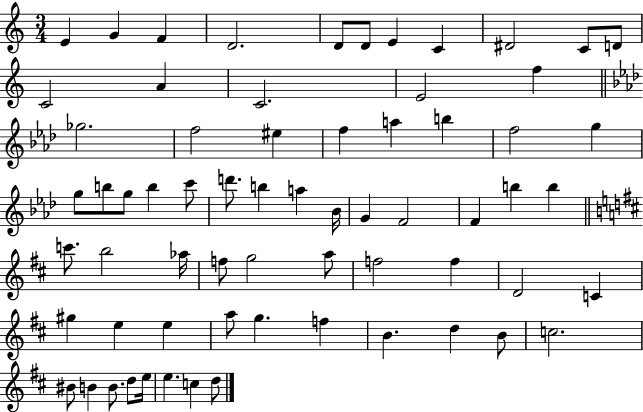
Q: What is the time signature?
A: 3/4